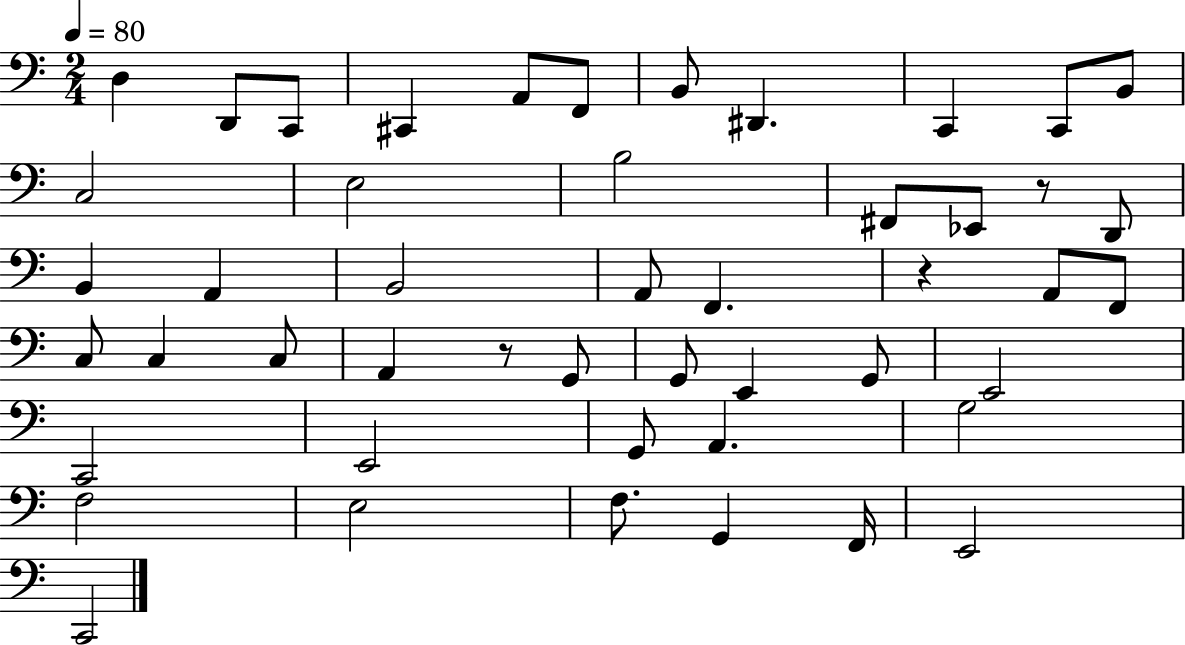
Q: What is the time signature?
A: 2/4